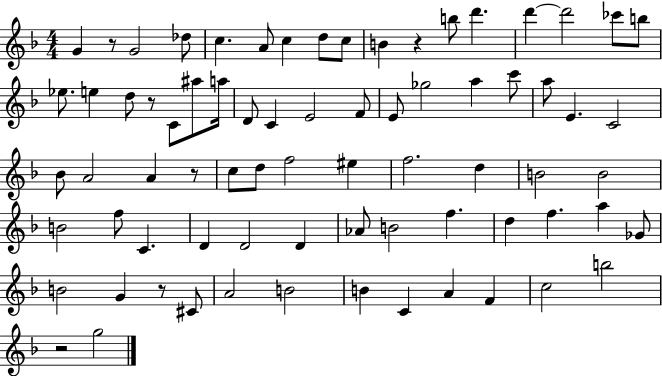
G4/q R/e G4/h Db5/e C5/q. A4/e C5/q D5/e C5/e B4/q R/q B5/e D6/q. D6/q D6/h Cb6/e B5/e Eb5/e. E5/q D5/e R/e C4/e A#5/e A5/s D4/e C4/q E4/h F4/e E4/e Gb5/h A5/q C6/e A5/e E4/q. C4/h Bb4/e A4/h A4/q R/e C5/e D5/e F5/h E#5/q F5/h. D5/q B4/h B4/h B4/h F5/e C4/q. D4/q D4/h D4/q Ab4/e B4/h F5/q. D5/q F5/q. A5/q Gb4/e B4/h G4/q R/e C#4/e A4/h B4/h B4/q C4/q A4/q F4/q C5/h B5/h R/h G5/h